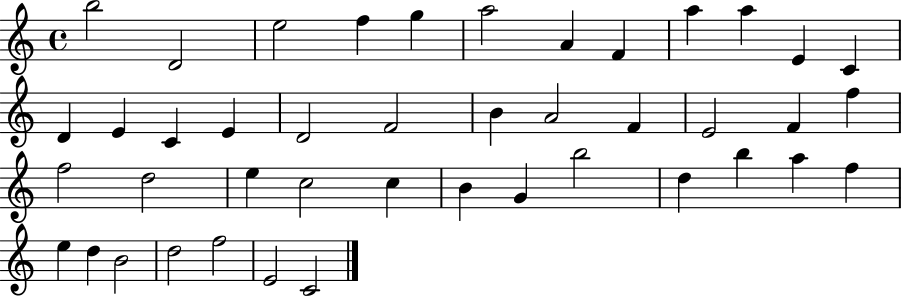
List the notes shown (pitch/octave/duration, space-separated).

B5/h D4/h E5/h F5/q G5/q A5/h A4/q F4/q A5/q A5/q E4/q C4/q D4/q E4/q C4/q E4/q D4/h F4/h B4/q A4/h F4/q E4/h F4/q F5/q F5/h D5/h E5/q C5/h C5/q B4/q G4/q B5/h D5/q B5/q A5/q F5/q E5/q D5/q B4/h D5/h F5/h E4/h C4/h